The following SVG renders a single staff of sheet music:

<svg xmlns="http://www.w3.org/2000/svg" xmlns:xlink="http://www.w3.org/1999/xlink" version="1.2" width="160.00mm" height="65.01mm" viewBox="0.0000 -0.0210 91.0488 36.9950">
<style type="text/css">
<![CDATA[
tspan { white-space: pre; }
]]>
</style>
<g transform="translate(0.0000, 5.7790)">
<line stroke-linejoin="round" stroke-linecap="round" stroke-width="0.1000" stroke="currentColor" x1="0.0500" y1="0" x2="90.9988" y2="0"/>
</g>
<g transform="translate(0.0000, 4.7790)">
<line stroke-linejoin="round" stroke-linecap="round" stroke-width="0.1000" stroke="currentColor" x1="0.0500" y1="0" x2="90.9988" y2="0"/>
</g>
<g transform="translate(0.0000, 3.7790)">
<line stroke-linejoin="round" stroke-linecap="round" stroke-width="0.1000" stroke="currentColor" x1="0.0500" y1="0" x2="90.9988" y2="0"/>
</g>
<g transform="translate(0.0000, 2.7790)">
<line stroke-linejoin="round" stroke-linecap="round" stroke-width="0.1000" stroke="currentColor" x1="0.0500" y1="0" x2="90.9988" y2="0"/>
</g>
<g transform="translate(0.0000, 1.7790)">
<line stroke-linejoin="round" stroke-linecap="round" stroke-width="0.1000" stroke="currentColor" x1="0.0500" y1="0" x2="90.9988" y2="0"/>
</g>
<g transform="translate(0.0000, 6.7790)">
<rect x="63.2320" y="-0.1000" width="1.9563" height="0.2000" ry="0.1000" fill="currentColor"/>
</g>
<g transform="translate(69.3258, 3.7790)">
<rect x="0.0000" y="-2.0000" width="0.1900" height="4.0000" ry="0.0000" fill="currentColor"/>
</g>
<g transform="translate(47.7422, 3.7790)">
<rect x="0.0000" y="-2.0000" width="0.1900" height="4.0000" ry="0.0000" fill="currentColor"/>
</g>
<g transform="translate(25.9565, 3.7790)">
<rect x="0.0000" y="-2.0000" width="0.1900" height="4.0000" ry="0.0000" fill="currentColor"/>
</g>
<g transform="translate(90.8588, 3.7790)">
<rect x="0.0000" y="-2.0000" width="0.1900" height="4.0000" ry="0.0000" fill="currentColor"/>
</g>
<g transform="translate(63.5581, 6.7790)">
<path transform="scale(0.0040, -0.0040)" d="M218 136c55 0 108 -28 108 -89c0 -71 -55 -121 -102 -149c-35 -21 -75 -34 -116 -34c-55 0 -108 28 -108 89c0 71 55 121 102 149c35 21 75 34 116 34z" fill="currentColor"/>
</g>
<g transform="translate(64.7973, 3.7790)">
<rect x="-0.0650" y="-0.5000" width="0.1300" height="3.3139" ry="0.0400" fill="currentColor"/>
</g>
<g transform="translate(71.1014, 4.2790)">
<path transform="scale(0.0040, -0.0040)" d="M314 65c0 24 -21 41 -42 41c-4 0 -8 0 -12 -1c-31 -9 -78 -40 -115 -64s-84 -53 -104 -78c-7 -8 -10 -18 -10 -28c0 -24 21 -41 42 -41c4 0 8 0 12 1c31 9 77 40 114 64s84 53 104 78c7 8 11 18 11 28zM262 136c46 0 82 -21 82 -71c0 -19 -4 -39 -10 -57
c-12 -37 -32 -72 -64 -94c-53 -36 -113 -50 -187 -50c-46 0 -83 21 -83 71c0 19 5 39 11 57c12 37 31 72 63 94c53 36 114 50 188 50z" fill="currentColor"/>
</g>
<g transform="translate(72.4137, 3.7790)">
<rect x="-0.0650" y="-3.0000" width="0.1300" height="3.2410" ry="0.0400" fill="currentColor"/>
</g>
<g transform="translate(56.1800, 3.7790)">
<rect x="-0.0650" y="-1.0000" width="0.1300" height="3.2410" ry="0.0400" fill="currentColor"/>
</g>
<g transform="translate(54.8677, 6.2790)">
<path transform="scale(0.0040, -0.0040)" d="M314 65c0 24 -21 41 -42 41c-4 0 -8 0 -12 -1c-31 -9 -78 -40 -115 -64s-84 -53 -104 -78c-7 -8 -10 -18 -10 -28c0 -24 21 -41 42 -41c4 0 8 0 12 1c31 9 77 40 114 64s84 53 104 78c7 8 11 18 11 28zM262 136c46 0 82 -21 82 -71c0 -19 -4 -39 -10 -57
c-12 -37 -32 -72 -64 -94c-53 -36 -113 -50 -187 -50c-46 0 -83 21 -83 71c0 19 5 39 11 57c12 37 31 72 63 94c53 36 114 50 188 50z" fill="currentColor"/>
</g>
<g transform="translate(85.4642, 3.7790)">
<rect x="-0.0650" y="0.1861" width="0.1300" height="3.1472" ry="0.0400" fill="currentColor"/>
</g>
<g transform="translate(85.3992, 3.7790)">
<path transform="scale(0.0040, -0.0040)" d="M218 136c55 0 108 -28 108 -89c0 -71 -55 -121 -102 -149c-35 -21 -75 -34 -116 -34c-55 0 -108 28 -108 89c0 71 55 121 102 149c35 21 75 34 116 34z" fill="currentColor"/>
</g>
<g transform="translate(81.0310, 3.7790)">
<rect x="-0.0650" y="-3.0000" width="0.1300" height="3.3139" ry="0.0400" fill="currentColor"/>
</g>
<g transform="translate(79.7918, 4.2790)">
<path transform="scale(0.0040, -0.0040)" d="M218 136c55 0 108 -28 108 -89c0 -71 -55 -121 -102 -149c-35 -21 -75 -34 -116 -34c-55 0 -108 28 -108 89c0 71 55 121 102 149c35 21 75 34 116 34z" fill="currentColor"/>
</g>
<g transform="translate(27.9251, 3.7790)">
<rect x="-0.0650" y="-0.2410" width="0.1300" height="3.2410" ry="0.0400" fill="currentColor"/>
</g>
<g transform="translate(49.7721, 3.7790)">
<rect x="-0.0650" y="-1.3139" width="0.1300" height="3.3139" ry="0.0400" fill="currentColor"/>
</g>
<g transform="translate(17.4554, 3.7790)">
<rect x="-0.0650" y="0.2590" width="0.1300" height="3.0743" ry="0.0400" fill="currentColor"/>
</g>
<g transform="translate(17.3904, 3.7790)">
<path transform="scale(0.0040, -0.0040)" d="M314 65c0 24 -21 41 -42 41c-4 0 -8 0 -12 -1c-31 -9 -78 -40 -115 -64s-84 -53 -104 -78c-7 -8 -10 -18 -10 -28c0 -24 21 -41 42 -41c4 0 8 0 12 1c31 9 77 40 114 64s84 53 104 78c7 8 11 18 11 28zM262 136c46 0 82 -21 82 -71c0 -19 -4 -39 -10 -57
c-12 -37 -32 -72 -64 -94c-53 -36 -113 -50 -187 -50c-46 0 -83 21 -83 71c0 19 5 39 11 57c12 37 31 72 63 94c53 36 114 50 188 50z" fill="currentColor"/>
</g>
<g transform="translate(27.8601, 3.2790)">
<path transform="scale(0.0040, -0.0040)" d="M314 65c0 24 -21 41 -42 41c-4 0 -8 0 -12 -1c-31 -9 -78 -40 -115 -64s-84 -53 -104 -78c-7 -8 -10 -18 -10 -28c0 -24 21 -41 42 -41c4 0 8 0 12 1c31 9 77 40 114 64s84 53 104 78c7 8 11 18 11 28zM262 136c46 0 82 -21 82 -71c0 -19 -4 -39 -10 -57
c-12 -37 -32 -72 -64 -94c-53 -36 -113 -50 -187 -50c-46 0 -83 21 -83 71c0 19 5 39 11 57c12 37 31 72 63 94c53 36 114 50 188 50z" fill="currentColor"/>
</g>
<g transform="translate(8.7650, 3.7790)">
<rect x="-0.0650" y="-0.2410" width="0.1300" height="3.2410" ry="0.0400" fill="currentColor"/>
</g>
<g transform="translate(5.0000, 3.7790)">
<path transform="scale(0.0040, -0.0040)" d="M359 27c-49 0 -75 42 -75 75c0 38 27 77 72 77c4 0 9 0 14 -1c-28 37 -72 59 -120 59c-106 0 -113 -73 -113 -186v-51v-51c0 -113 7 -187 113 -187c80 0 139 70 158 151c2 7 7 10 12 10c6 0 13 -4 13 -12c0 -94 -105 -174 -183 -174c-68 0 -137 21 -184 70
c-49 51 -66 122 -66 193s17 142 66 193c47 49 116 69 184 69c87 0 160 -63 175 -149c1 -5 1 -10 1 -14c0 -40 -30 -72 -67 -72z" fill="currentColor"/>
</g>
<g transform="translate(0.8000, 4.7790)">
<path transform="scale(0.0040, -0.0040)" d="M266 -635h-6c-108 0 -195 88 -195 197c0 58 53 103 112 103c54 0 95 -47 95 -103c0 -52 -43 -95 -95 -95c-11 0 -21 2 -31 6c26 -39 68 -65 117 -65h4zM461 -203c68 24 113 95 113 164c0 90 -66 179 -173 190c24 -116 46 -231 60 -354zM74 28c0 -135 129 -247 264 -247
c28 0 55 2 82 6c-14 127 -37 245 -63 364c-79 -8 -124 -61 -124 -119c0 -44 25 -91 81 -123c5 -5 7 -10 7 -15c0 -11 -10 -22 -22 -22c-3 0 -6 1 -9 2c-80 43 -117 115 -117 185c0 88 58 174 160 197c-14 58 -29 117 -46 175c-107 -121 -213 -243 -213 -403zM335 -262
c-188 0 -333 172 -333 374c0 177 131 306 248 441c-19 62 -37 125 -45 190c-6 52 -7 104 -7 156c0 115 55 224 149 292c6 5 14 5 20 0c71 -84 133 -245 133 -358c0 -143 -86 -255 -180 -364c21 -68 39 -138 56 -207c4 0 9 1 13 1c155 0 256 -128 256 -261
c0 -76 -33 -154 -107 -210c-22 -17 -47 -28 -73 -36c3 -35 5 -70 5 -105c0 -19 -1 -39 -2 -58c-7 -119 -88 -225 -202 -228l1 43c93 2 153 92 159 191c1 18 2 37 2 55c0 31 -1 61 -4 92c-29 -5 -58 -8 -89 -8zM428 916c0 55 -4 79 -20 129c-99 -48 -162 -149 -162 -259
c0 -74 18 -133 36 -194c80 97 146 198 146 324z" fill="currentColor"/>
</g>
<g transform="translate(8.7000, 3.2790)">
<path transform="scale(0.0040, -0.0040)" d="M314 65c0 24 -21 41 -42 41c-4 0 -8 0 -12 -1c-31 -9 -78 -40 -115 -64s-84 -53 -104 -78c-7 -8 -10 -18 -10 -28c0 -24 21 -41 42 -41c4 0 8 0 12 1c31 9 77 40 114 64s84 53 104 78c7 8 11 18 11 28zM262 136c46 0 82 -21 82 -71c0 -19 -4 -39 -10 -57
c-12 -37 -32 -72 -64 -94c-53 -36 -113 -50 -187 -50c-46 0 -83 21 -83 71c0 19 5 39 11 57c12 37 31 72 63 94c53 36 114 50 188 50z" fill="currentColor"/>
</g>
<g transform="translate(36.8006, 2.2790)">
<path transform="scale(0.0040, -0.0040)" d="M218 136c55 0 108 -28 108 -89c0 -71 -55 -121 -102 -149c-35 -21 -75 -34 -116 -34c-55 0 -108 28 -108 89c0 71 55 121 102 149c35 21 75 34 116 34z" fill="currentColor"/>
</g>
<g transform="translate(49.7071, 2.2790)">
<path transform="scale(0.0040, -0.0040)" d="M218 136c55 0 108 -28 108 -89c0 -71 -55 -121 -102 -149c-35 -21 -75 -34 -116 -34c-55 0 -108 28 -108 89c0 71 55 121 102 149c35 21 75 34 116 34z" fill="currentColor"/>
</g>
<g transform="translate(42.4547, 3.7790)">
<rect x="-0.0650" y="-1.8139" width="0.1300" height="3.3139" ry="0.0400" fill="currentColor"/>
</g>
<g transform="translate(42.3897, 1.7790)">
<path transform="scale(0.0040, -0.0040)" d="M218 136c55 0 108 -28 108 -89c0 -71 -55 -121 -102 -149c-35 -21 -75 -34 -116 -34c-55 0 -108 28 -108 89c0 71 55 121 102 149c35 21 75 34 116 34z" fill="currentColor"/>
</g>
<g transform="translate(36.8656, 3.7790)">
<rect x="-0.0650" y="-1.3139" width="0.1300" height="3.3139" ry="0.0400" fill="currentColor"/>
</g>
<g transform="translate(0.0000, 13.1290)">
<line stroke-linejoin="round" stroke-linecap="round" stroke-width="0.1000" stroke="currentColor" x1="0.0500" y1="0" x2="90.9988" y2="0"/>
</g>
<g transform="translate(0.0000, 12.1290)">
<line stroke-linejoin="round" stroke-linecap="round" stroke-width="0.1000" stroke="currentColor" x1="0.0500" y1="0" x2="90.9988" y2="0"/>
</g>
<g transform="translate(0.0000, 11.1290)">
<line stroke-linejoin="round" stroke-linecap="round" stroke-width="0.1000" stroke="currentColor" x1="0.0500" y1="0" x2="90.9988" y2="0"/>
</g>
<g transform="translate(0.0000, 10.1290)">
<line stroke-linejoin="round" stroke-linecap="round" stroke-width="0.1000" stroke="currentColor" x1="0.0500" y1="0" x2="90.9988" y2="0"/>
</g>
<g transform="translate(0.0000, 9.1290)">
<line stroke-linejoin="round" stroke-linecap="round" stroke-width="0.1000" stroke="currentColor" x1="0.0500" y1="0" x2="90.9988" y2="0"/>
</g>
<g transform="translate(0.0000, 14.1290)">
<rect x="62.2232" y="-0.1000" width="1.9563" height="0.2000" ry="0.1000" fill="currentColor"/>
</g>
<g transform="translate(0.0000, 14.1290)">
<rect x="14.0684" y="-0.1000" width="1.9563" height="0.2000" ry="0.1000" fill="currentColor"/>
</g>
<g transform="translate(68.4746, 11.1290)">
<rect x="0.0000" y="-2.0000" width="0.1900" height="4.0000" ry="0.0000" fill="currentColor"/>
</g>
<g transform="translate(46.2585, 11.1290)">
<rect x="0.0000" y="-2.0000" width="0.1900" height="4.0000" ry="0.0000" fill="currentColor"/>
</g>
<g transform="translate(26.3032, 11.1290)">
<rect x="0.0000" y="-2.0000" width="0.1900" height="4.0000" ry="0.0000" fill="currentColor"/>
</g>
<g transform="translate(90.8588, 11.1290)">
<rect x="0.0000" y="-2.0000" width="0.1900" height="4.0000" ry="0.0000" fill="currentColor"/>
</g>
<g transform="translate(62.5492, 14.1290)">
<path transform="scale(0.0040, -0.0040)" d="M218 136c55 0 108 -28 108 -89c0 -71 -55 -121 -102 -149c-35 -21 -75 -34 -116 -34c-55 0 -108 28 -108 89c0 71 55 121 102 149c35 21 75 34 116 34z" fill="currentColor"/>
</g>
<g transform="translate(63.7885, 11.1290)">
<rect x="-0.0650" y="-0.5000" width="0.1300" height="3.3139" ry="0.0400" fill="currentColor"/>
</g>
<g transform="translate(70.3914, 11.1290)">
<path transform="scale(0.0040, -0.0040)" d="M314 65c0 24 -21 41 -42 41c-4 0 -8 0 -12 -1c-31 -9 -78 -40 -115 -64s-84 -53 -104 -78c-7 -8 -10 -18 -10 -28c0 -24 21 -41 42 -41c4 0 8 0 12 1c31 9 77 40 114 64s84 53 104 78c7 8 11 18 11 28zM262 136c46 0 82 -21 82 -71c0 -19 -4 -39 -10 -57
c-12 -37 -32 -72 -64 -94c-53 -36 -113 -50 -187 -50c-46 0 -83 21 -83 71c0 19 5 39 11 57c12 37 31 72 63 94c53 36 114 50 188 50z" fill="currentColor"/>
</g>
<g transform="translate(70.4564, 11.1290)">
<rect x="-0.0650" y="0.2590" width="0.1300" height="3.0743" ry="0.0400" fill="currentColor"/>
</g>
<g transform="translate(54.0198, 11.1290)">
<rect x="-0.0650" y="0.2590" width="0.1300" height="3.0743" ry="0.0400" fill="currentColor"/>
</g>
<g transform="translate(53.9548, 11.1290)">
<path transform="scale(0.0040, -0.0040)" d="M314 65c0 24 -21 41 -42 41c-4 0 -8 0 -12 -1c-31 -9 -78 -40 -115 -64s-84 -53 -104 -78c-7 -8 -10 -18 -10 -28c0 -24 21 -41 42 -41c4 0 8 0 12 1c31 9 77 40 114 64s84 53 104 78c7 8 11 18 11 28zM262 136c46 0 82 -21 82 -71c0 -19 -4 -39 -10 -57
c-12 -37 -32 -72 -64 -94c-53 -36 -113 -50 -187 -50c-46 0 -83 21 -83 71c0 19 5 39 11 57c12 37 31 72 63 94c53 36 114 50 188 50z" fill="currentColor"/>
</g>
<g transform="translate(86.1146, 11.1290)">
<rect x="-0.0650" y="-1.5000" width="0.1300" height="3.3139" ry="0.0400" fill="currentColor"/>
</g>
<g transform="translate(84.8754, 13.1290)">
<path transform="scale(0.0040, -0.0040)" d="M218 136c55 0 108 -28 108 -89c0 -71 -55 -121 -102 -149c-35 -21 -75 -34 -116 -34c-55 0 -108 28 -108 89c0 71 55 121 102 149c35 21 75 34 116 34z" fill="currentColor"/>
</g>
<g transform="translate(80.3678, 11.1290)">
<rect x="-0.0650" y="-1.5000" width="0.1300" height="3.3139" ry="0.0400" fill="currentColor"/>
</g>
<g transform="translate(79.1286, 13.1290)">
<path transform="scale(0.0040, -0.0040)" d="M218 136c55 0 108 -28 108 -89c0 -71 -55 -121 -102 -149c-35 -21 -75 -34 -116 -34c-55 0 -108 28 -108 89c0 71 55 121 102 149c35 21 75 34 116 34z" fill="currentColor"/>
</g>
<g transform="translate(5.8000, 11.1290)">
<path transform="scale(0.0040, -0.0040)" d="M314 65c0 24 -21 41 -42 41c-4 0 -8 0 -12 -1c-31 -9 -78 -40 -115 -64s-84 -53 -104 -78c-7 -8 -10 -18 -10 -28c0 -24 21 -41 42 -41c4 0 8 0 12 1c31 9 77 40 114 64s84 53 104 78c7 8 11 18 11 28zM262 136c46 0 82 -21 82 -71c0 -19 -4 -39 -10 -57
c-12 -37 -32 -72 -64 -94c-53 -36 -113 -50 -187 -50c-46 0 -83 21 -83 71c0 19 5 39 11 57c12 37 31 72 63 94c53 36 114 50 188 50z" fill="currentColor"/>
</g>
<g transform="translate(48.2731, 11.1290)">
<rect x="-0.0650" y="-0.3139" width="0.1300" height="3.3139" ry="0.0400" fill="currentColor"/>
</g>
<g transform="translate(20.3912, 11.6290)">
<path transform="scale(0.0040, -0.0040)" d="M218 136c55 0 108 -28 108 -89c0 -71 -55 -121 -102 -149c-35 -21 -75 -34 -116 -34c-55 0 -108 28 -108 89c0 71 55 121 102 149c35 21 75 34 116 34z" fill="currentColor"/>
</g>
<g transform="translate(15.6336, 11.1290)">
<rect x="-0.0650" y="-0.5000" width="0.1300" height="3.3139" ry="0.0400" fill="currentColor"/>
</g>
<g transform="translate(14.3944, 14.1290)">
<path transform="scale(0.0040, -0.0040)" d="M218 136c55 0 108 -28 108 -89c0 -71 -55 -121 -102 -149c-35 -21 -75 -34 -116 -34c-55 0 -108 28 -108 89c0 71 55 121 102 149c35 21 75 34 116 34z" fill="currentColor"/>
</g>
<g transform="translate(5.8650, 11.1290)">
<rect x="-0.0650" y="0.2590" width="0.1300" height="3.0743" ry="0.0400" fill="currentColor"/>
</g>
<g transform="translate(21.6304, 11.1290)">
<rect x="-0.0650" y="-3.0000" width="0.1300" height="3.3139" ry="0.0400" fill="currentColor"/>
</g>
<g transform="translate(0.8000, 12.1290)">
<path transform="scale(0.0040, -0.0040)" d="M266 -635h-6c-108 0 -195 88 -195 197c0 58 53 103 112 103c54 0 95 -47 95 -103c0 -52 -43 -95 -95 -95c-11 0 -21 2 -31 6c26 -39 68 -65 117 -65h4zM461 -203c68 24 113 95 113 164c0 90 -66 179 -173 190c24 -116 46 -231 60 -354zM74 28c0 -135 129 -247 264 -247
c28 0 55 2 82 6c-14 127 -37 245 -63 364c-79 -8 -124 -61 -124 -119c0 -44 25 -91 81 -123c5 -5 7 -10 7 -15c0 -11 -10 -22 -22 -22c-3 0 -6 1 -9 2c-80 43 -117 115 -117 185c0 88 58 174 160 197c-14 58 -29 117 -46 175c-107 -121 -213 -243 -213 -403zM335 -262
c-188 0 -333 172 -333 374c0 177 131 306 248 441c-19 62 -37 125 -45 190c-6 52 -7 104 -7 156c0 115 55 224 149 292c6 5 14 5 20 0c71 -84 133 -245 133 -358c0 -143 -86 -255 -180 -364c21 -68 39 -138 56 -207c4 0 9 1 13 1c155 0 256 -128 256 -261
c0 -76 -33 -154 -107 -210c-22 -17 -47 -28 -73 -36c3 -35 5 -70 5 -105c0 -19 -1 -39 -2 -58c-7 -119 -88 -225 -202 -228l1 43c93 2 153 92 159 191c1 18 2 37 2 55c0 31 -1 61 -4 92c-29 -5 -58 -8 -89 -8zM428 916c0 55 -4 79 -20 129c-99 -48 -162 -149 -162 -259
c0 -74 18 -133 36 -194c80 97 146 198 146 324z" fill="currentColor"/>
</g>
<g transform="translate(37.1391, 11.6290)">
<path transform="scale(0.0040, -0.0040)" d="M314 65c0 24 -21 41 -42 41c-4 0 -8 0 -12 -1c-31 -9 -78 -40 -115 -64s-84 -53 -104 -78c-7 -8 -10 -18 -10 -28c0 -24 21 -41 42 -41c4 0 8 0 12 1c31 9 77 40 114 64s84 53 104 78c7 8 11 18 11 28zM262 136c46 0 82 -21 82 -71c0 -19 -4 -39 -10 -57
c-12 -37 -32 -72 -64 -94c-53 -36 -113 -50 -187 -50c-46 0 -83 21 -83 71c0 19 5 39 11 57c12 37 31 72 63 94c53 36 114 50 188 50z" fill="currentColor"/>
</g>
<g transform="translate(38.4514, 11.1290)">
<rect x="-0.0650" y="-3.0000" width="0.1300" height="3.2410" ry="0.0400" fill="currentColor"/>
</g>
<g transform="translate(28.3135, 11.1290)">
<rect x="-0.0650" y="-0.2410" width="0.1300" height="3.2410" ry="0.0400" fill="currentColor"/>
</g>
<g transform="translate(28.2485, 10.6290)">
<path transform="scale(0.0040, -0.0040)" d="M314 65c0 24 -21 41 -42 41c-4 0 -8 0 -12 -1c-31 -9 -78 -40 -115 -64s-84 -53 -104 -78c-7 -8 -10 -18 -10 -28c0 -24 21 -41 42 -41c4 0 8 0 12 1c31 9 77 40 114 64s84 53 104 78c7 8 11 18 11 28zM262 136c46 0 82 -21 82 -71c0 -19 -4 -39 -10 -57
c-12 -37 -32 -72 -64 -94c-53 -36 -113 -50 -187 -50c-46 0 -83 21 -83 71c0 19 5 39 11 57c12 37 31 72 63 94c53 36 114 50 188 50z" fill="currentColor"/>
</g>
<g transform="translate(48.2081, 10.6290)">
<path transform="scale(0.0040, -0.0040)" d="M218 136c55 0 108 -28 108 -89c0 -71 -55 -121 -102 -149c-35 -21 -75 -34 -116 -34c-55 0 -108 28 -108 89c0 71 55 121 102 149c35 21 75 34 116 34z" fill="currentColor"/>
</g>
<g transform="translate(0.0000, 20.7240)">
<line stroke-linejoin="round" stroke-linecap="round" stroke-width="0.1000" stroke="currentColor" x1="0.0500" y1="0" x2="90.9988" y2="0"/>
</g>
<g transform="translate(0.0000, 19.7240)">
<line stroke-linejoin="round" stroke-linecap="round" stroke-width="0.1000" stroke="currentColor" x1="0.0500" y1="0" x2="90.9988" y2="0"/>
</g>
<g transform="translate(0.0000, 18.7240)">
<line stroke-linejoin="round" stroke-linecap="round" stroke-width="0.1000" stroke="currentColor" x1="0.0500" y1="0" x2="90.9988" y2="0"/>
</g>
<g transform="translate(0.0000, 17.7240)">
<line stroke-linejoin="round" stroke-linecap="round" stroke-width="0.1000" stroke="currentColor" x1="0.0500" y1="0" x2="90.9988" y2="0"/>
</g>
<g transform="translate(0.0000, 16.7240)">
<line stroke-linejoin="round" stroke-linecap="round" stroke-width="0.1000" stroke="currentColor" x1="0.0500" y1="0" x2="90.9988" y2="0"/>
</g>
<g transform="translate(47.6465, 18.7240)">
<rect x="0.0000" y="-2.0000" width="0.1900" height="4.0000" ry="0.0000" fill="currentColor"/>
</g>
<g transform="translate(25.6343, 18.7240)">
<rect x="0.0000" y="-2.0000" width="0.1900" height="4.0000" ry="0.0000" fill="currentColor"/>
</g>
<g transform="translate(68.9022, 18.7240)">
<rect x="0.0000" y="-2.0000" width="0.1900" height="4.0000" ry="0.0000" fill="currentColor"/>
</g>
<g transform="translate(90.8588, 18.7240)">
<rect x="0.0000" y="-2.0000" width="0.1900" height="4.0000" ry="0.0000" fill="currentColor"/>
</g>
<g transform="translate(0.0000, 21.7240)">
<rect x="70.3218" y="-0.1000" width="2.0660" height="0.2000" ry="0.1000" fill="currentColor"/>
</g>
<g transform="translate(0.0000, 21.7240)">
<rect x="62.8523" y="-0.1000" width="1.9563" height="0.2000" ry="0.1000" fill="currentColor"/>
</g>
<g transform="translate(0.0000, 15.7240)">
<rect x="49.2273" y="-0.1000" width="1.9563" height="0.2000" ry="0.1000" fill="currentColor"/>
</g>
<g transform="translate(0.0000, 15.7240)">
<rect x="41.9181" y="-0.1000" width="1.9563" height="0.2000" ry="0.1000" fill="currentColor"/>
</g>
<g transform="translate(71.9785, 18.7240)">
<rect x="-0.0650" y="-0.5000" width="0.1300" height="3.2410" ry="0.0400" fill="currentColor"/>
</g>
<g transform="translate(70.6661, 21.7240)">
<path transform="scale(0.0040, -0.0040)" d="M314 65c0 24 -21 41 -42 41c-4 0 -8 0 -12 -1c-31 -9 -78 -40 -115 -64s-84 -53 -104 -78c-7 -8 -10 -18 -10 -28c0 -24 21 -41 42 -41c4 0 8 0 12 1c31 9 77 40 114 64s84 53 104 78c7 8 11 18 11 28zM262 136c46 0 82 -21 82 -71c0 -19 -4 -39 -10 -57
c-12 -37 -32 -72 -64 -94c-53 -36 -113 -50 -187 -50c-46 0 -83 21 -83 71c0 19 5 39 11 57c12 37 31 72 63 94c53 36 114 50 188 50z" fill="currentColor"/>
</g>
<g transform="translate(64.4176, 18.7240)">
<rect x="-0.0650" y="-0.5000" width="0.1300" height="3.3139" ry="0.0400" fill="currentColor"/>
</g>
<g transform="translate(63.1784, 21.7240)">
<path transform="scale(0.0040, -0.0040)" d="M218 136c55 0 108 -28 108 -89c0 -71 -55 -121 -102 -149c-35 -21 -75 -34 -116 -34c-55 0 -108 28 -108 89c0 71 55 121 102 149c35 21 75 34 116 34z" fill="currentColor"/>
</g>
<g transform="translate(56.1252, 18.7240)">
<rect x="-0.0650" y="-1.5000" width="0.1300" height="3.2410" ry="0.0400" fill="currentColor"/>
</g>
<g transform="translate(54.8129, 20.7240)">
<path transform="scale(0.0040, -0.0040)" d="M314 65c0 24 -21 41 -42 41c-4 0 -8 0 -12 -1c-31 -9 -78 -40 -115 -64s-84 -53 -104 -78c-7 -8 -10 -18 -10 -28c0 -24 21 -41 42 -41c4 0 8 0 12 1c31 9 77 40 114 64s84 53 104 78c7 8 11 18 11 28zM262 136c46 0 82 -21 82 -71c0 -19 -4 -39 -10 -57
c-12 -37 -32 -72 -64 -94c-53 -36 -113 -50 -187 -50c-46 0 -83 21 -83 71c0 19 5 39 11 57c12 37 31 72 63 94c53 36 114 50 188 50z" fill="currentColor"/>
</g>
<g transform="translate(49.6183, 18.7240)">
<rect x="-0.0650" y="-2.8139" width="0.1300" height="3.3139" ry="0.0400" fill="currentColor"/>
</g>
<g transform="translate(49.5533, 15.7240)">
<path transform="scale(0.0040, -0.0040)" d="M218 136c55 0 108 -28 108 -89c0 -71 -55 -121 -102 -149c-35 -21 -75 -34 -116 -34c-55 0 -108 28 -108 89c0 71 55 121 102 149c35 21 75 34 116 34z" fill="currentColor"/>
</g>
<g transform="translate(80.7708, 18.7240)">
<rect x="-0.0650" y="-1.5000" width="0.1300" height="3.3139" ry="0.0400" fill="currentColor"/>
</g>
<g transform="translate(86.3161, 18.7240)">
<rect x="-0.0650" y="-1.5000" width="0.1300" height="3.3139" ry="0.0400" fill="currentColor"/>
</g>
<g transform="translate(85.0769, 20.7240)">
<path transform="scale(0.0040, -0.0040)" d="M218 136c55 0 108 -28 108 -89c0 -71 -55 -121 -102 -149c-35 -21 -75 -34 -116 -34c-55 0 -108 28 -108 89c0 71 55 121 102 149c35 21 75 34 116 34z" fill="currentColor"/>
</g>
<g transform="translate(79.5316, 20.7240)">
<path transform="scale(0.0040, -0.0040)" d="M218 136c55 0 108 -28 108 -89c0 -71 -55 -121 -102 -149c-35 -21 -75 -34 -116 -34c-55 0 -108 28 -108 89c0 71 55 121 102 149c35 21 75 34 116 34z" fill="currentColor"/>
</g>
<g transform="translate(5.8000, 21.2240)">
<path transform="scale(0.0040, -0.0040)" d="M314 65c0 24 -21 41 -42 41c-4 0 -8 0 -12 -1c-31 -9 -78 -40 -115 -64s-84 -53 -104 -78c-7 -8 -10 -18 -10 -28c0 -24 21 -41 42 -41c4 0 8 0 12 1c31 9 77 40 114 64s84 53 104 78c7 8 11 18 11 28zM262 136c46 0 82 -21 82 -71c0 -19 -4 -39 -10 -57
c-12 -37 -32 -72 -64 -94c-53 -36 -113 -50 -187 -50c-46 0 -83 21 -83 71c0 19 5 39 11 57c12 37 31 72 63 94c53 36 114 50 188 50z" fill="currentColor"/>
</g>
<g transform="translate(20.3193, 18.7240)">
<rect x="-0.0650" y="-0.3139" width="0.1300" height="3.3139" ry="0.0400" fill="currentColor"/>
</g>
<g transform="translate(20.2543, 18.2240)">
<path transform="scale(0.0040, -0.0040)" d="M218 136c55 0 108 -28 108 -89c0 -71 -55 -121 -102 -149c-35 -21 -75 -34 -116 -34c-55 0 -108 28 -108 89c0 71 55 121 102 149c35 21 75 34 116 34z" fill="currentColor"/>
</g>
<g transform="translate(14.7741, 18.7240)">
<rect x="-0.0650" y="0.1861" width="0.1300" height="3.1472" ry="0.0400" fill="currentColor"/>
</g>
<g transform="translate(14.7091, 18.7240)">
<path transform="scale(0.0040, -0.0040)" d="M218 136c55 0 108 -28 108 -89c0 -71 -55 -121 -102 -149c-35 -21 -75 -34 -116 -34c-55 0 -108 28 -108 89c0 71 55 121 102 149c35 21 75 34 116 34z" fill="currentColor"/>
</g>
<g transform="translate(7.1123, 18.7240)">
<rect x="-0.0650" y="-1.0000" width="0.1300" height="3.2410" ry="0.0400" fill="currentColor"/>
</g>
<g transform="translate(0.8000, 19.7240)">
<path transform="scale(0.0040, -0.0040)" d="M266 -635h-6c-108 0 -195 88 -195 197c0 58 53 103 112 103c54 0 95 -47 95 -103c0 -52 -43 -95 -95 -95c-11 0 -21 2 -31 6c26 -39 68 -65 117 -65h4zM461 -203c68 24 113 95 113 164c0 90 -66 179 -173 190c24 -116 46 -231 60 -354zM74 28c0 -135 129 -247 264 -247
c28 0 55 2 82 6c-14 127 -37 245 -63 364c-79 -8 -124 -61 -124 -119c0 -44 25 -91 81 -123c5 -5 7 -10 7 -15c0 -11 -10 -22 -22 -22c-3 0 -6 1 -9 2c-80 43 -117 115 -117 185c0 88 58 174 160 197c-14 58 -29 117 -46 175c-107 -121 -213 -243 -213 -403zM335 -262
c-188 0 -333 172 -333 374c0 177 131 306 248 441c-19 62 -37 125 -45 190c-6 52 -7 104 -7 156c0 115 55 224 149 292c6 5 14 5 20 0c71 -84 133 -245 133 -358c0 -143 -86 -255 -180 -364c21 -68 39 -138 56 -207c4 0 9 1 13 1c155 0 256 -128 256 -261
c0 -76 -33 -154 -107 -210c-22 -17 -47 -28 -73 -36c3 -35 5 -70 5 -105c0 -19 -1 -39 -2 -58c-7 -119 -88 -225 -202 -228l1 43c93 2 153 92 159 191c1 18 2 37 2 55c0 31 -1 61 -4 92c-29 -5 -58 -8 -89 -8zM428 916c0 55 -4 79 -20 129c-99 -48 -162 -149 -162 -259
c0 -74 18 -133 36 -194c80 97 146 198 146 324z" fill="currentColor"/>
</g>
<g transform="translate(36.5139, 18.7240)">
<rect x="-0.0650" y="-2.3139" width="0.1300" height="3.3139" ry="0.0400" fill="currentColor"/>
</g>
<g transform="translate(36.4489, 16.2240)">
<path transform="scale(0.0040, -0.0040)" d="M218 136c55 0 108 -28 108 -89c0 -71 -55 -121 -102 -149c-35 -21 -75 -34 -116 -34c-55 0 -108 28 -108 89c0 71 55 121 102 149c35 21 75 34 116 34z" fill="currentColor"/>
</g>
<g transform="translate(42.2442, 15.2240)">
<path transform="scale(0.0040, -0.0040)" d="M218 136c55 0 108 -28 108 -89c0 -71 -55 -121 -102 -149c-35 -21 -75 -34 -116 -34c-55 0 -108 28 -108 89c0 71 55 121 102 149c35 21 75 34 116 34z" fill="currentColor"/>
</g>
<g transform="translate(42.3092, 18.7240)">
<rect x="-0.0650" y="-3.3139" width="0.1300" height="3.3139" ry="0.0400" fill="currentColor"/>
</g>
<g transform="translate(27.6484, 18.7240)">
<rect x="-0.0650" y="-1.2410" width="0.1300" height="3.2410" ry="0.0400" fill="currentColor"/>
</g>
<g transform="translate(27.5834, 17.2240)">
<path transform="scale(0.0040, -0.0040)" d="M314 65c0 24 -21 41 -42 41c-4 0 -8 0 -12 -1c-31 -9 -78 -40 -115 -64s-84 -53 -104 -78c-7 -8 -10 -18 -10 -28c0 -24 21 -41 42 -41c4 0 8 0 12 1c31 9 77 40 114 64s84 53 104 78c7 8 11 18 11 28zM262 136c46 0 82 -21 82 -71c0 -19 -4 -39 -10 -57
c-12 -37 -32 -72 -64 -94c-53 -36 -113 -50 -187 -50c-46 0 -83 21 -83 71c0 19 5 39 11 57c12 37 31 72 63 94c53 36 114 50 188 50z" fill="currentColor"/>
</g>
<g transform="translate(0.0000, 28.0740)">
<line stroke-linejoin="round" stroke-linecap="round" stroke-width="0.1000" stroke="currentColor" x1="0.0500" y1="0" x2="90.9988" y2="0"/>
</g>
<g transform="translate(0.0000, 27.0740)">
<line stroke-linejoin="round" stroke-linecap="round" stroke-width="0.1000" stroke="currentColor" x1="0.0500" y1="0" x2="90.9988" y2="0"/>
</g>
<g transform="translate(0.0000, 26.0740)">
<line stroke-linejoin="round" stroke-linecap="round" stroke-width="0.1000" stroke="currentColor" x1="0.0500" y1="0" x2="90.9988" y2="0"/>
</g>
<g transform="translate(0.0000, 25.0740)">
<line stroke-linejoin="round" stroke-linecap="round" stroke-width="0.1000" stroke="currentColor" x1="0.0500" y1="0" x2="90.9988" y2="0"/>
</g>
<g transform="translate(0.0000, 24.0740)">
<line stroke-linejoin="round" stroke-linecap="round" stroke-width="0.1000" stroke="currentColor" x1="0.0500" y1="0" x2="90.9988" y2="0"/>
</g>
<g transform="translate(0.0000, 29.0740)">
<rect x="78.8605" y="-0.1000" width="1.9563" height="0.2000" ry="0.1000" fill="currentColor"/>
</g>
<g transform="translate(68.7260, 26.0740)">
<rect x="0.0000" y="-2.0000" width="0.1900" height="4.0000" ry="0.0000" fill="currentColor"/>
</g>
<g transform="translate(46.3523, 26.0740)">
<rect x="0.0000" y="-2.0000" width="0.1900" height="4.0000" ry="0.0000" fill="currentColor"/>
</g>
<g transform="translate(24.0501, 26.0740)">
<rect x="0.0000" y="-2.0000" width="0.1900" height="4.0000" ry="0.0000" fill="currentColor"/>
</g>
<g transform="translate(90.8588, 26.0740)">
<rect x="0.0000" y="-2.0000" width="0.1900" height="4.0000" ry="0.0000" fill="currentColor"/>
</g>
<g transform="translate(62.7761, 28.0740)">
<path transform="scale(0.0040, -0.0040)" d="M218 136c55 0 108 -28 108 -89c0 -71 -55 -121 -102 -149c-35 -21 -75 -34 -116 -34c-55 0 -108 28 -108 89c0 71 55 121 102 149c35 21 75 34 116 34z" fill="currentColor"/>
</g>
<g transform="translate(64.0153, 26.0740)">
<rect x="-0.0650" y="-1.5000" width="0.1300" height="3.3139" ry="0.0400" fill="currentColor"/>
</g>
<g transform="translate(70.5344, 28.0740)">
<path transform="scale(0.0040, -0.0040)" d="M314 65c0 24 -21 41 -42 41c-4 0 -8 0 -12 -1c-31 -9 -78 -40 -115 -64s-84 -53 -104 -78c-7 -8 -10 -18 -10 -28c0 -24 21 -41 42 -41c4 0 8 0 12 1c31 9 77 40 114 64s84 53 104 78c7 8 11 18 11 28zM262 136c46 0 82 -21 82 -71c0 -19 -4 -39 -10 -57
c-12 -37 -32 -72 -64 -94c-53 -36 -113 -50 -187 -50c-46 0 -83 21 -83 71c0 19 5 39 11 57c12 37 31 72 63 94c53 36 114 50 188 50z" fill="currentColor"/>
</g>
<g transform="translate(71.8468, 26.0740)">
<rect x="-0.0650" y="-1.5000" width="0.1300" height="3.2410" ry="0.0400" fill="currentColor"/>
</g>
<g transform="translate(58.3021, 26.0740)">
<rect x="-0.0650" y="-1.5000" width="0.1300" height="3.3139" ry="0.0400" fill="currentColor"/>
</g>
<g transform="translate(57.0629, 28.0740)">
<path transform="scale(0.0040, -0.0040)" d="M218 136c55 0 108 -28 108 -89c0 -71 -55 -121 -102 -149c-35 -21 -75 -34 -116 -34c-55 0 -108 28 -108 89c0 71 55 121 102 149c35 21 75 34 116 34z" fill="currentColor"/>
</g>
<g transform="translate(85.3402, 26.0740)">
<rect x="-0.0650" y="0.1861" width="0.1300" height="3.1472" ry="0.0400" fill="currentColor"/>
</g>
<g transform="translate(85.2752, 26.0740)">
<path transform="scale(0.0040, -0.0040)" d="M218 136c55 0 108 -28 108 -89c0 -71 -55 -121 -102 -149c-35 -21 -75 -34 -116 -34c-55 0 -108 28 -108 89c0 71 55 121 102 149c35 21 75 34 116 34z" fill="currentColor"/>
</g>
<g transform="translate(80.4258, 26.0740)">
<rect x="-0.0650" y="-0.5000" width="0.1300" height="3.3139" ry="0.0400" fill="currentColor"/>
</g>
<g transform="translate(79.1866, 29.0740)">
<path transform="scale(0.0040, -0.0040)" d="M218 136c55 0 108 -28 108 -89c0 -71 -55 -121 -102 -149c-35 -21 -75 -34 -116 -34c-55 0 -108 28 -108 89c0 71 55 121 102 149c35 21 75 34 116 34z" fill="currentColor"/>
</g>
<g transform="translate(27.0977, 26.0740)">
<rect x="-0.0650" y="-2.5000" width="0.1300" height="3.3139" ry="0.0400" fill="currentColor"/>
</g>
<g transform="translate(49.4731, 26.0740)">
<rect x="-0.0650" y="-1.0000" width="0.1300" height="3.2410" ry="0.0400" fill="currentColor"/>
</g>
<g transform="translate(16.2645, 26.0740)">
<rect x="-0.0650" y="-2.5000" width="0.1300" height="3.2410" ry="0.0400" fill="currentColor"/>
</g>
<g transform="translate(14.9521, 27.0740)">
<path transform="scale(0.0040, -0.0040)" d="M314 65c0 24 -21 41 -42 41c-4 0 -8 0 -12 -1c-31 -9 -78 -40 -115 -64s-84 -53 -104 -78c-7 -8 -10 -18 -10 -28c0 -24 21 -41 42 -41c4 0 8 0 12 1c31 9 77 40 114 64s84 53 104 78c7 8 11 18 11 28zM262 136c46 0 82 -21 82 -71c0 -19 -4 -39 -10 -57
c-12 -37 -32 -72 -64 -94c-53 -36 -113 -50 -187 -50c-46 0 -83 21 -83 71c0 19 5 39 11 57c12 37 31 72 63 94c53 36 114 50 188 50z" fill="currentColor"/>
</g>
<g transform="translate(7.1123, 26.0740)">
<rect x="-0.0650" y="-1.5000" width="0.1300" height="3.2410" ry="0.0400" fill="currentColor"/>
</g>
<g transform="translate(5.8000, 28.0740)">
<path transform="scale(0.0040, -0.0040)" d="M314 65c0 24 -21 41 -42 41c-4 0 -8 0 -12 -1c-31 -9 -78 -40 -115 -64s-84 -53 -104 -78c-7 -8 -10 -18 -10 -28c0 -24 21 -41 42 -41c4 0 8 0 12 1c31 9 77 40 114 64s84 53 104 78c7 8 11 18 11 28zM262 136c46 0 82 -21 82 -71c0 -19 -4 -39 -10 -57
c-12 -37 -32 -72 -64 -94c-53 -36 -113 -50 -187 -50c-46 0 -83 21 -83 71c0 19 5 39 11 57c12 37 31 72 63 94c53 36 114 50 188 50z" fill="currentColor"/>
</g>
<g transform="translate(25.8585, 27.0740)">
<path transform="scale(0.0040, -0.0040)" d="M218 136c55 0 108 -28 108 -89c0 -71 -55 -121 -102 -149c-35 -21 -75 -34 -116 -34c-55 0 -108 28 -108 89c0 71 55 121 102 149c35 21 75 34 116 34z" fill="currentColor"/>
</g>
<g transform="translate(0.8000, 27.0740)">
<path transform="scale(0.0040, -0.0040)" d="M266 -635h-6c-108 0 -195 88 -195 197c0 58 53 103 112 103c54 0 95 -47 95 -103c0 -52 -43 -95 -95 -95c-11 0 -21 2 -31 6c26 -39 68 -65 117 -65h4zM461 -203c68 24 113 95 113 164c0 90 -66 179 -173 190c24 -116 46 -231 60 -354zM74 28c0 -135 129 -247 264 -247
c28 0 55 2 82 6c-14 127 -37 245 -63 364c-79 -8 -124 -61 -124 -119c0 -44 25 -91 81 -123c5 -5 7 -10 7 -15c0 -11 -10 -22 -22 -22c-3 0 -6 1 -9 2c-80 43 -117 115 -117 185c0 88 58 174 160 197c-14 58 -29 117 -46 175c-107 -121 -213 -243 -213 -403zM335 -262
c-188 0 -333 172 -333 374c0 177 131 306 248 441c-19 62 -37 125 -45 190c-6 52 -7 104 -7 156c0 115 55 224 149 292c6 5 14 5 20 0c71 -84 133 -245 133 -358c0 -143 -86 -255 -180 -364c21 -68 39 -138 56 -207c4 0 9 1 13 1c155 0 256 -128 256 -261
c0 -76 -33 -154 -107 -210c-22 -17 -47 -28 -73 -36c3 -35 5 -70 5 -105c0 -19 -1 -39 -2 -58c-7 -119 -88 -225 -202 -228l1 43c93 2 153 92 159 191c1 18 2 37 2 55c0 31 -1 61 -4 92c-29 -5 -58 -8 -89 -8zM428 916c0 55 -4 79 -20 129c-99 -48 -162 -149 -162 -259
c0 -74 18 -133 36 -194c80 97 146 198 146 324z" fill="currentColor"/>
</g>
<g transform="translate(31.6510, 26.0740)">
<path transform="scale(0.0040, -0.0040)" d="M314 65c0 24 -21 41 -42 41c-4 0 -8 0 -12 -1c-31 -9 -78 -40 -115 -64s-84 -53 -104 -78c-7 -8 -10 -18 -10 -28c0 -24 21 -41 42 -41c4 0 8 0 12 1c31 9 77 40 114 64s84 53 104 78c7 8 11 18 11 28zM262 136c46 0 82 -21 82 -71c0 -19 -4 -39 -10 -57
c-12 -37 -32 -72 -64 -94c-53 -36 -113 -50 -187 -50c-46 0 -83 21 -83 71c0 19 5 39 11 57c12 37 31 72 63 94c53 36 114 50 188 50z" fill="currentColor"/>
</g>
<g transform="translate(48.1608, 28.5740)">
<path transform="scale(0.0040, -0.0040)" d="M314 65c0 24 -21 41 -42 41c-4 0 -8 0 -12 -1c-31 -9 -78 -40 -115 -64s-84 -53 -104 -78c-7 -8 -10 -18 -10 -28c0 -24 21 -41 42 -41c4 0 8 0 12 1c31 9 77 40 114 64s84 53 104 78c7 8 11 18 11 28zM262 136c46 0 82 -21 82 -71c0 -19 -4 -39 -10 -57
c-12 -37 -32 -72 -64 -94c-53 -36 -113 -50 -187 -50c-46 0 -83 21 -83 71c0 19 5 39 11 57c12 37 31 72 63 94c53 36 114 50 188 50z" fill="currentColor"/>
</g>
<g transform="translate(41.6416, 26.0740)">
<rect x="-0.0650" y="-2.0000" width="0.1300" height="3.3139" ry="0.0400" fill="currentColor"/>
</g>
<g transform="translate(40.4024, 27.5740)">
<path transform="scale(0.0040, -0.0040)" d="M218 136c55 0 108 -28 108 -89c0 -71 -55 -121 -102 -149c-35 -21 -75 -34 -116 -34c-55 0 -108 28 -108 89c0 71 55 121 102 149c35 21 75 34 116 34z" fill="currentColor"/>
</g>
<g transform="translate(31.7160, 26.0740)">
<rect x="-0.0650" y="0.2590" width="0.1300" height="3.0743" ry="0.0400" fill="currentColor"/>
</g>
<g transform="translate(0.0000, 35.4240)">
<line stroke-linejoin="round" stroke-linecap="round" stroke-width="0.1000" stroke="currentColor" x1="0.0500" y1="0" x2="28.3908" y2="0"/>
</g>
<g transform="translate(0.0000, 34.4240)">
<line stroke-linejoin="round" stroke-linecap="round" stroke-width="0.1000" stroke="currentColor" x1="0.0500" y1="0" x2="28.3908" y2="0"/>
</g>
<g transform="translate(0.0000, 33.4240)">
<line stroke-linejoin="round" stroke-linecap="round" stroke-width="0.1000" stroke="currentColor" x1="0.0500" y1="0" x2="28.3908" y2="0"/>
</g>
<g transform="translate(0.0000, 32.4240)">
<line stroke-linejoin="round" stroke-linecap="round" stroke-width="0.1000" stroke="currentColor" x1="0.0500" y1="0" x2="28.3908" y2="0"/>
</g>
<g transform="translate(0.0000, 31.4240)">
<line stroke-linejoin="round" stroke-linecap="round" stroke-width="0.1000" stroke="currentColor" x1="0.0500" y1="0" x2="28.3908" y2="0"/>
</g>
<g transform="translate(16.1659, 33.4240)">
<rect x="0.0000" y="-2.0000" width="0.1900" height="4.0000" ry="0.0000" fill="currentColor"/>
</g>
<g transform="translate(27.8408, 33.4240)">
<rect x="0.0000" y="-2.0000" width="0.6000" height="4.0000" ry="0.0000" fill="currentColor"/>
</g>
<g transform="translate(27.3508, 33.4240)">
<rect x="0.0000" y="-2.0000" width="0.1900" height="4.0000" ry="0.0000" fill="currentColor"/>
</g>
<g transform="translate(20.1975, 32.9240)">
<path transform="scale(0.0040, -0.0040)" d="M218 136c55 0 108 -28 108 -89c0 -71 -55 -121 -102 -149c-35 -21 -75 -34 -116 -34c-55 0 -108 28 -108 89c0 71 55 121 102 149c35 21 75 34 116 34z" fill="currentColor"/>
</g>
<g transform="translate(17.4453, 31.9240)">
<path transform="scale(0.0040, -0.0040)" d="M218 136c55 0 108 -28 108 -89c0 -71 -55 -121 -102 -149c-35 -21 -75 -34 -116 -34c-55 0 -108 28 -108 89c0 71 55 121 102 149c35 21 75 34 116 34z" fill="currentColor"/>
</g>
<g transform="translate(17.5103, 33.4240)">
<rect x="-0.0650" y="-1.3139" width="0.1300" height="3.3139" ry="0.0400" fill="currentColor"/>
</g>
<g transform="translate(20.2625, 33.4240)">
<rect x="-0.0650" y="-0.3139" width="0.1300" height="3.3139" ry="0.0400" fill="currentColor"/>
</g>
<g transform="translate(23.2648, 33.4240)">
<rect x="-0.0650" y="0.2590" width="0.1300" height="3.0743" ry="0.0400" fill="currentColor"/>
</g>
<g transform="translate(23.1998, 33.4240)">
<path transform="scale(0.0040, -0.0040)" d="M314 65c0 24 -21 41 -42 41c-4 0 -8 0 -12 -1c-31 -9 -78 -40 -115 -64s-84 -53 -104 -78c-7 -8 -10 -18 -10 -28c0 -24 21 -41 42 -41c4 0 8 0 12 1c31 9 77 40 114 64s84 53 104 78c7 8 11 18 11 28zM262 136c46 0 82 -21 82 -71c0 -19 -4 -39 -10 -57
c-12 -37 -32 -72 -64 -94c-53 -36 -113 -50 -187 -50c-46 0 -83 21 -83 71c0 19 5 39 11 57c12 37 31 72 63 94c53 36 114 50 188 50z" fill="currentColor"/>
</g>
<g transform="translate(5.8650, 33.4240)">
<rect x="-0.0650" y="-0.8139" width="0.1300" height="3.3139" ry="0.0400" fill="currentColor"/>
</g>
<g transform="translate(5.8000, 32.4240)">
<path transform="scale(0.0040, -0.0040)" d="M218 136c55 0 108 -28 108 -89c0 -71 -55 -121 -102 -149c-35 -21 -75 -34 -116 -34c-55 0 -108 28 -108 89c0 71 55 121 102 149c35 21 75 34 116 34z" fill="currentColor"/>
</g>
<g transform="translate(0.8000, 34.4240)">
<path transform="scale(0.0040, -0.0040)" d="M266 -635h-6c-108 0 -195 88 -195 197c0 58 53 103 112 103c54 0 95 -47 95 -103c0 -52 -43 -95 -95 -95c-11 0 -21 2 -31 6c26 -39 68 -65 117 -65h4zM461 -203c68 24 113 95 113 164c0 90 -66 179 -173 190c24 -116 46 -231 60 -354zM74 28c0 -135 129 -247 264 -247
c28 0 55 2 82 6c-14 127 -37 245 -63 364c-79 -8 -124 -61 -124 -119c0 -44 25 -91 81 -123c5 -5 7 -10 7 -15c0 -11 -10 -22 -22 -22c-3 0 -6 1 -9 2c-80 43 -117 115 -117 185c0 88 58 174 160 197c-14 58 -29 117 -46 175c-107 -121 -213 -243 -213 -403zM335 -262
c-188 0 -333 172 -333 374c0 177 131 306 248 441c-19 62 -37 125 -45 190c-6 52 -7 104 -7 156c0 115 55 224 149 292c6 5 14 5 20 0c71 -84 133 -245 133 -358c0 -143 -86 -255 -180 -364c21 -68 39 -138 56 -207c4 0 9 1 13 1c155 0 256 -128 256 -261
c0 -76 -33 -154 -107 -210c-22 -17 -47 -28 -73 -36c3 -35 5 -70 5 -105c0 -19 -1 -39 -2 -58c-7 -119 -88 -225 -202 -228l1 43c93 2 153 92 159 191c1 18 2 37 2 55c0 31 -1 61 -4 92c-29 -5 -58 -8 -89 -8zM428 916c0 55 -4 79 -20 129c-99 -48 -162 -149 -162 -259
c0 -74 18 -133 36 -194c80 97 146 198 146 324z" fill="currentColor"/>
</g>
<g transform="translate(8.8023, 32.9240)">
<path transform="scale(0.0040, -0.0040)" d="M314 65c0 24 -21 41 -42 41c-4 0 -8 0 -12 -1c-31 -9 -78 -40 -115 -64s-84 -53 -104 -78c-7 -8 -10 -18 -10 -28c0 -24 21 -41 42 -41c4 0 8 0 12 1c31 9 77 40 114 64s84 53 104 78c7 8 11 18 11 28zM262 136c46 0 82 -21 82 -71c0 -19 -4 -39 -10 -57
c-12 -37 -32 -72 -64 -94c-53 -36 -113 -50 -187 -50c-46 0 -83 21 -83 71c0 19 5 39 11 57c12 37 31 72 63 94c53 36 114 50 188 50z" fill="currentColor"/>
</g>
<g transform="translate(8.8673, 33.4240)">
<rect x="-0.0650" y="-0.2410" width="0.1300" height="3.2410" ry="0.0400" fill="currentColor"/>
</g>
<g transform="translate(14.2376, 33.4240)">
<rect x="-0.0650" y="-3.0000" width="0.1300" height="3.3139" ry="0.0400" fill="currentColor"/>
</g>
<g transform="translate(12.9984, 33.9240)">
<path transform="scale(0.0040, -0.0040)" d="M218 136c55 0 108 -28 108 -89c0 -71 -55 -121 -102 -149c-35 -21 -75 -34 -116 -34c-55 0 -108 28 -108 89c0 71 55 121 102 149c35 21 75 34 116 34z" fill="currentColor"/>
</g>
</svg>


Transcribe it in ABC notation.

X:1
T:
M:C
L:1/8
K:C
c4 B4 | c4 e2 f2 | e2 D4 C2 | A4 A2 B2 |
B4 C2 A2 | c4 A4 | c2 B4 C2 | B4 E2 E2 |
D4 B2 c2 | e4 g2 b2 | a2 E4 C2 | C4 E2 E2 |
E4 G4 | G2 B4 F2 | D4 E2 E2 | E4 C2 B2 |
d2 c4 A2 | e2 c2 B4 |]